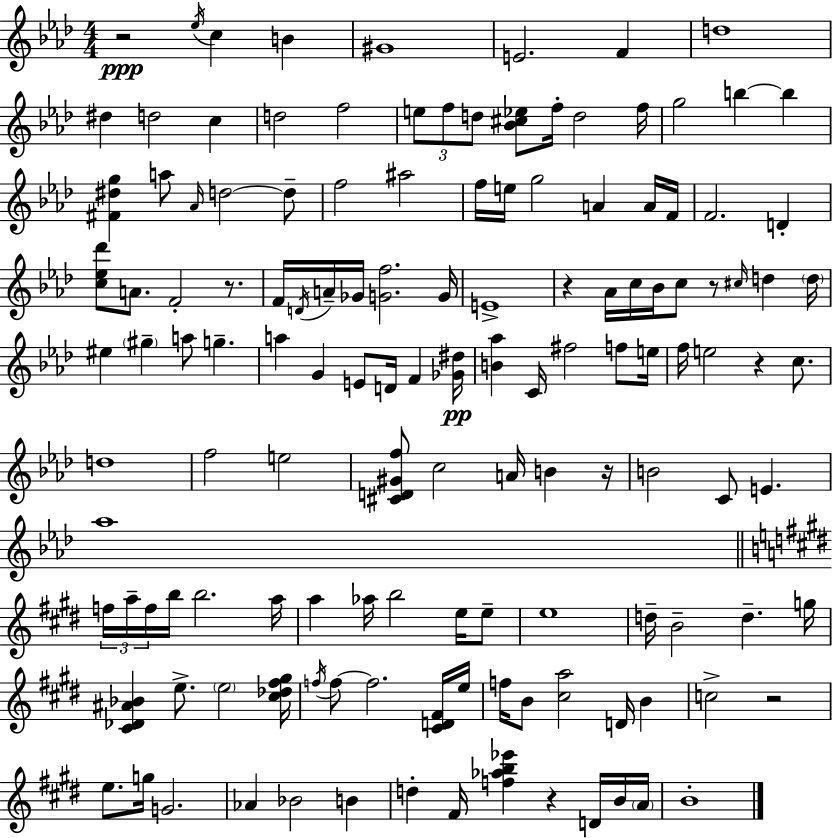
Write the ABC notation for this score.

X:1
T:
M:4/4
L:1/8
K:Fm
!ppp!z4 {/e/2} c2 =B2 | ^G8 | =E6 F2 | =d8 |
^d2 =d4 c2 | =d4 f4 | (3=e f =d [B^c_e] .f/2 =d4 f/2 | g4 =b2- =b2 |
[^F^dg]2 =a {_A/2} =d4- !tenuto!=d | f4 ^a4 | f/2 =e/2 g4 =A2 =A/2 F/2 | F6 .=D2 |
[ced'] =A3/2 .F4 z3/2 | F/2 {/=D/2} !tenuto!=A/2 _G/2 [=Gf]6 =G/2 | !accent!=E8 | z2 A/2 c/2 B/2 c z {^c/2} =d2 =d/2 |
^e2 !tenuto!^g2 =a !tenuto!=g3 | =a2 G2 =E =D/2 F2 !pp![_G^d]/2 | [=Ba]2 C/2 ^f4 =f =e/2 | f/2 =e4 z2 c3/2 |
=d8 | f4 =e4 | [^C=D^Gf] =c4 =A/2 =B2 z/2 | =B4 C =E3 |
a8 ||
K:E
(3=f/2 !tenuto!a/2 =f/2 b/2 b6 a/2 | a2 _a/2 b4 e/2 !tenuto!e | e8 | !tenuto!=d/2 !tenuto!B4 !tenuto!=d3 =g/2 |
[C_D^A_B]2 !accent!e3/2 e4 [c_dfg]/2 | {/=f/2} =f- =f6 [C=D^F]/2 e/2 | =f/2 B [ca]4 =D/2 B2 | !accent!=c4 z4 |
e3/2 =g/2 =G6 | _A2 _B4 =B2 | .=d2 F/2 [=f_ab_e']2 z2 =D/2 B/2 =A/2 | .B8 |]